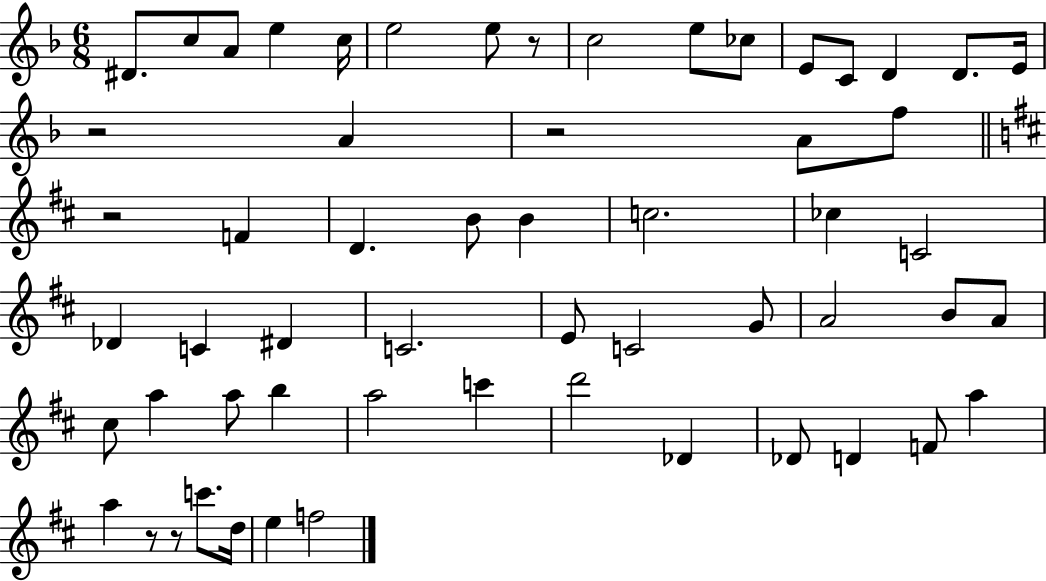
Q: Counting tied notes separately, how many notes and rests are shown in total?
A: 58